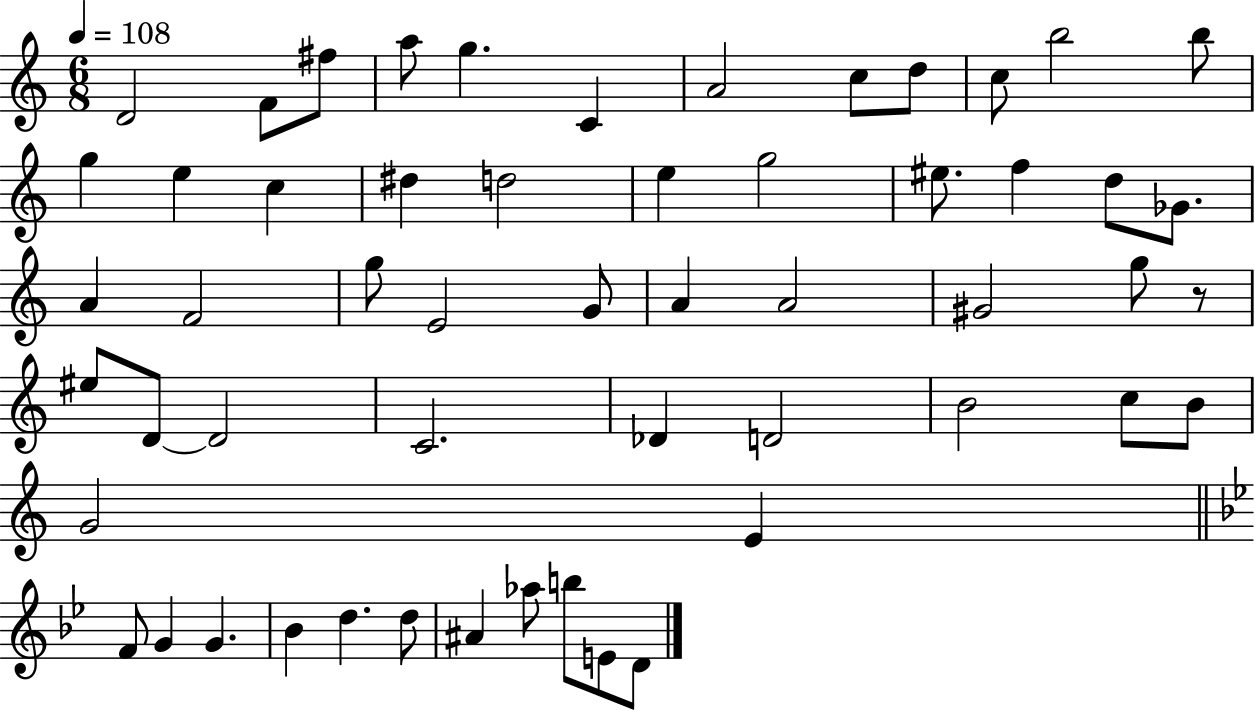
{
  \clef treble
  \numericTimeSignature
  \time 6/8
  \key c \major
  \tempo 4 = 108
  d'2 f'8 fis''8 | a''8 g''4. c'4 | a'2 c''8 d''8 | c''8 b''2 b''8 | \break g''4 e''4 c''4 | dis''4 d''2 | e''4 g''2 | eis''8. f''4 d''8 ges'8. | \break a'4 f'2 | g''8 e'2 g'8 | a'4 a'2 | gis'2 g''8 r8 | \break eis''8 d'8~ d'2 | c'2. | des'4 d'2 | b'2 c''8 b'8 | \break g'2 e'4 | \bar "||" \break \key g \minor f'8 g'4 g'4. | bes'4 d''4. d''8 | ais'4 aes''8 b''8 e'8 d'8 | \bar "|."
}